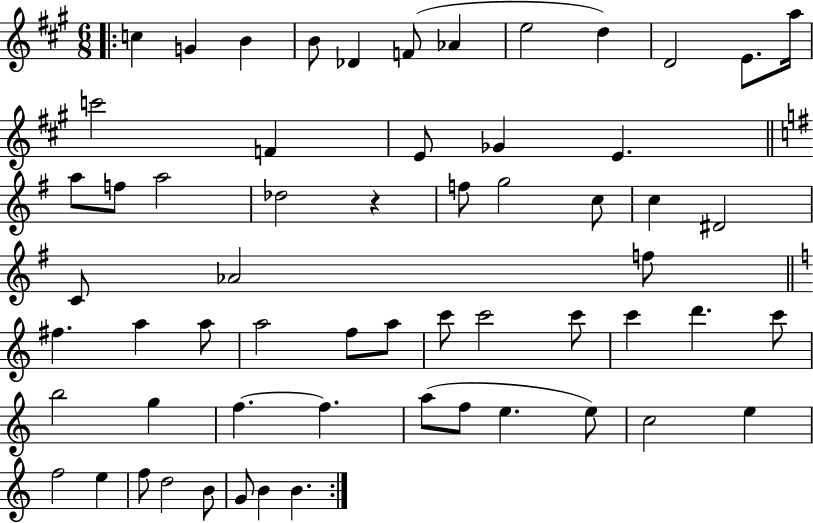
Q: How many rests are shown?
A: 1